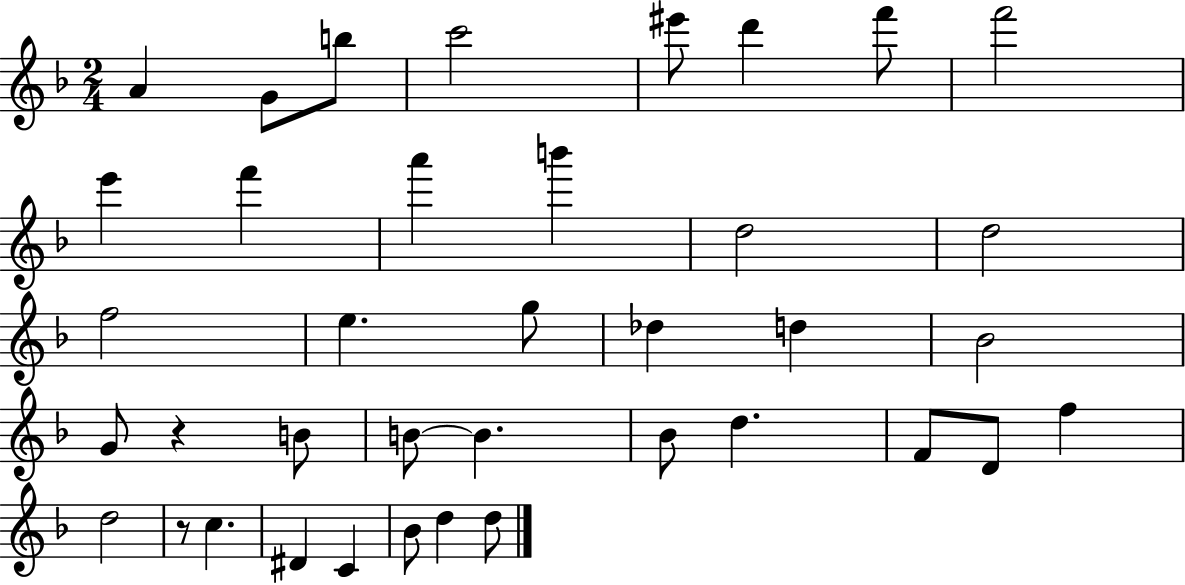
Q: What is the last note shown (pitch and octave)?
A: D5